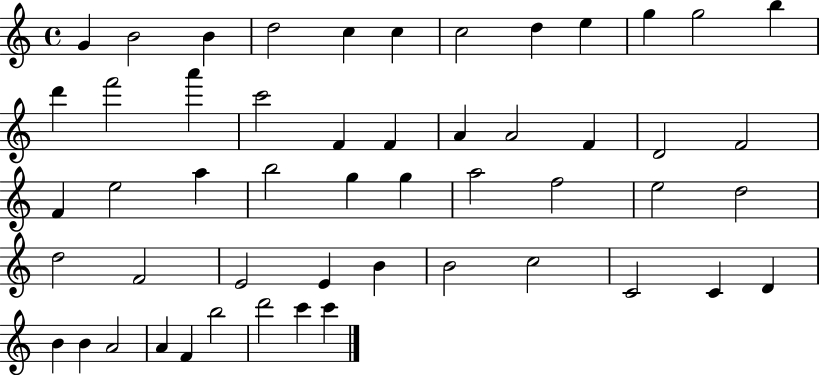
X:1
T:
M:C
L:1/8
K:C
G2 B4 B2 | d4 c2 c2 | c4 d2 e2 | g2 g4 b2 |
d'2 f'4 a'2 | c'4 F2 F2 | A2 A4 F2 | D4 F4 |
F2 e4 a2 | b4 g2 g2 | a4 f4 | e4 d4 |
d4 F4 | E4 E2 B2 | B4 c4 | C4 C2 D2 |
B2 B2 A4 | A2 F2 b4 | d'4 c'2 c'2 |]